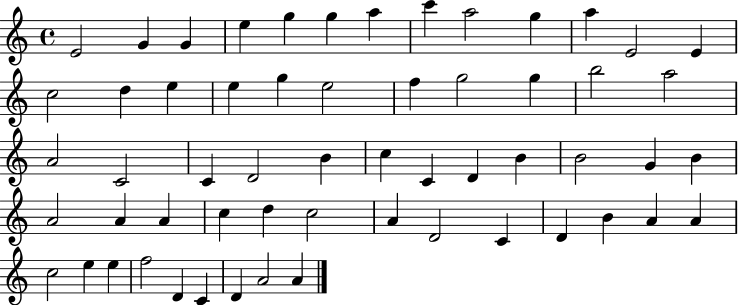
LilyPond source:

{
  \clef treble
  \time 4/4
  \defaultTimeSignature
  \key c \major
  e'2 g'4 g'4 | e''4 g''4 g''4 a''4 | c'''4 a''2 g''4 | a''4 e'2 e'4 | \break c''2 d''4 e''4 | e''4 g''4 e''2 | f''4 g''2 g''4 | b''2 a''2 | \break a'2 c'2 | c'4 d'2 b'4 | c''4 c'4 d'4 b'4 | b'2 g'4 b'4 | \break a'2 a'4 a'4 | c''4 d''4 c''2 | a'4 d'2 c'4 | d'4 b'4 a'4 a'4 | \break c''2 e''4 e''4 | f''2 d'4 c'4 | d'4 a'2 a'4 | \bar "|."
}